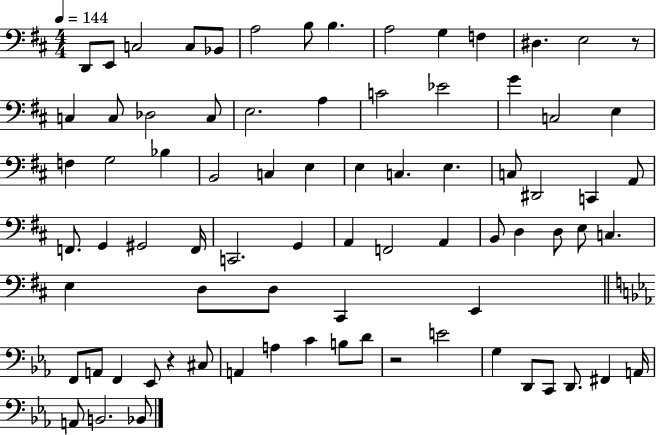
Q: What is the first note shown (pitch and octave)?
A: D2